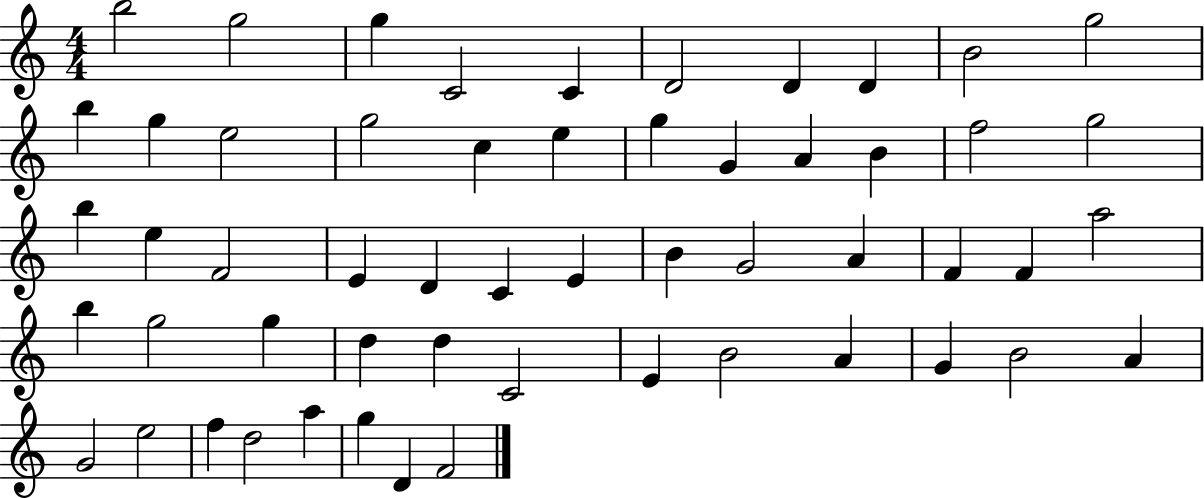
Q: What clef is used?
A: treble